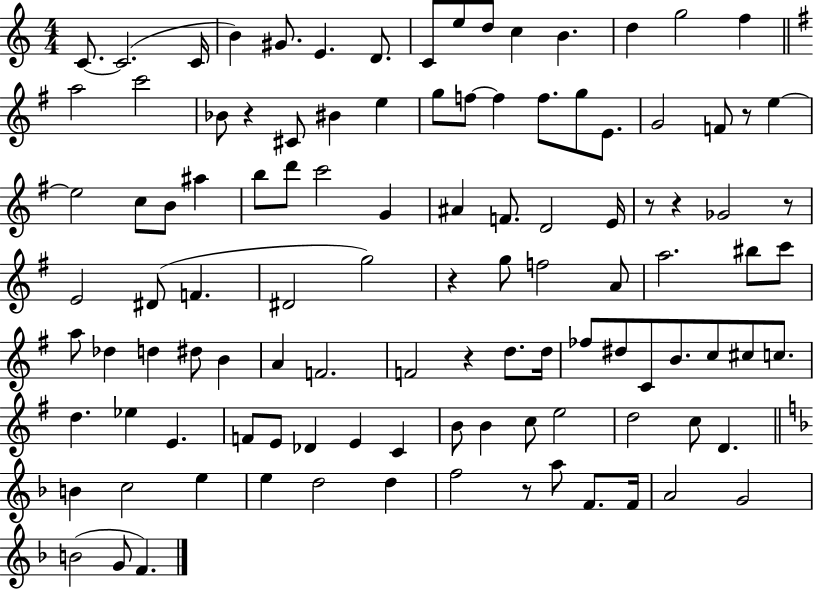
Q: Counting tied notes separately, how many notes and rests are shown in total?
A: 109